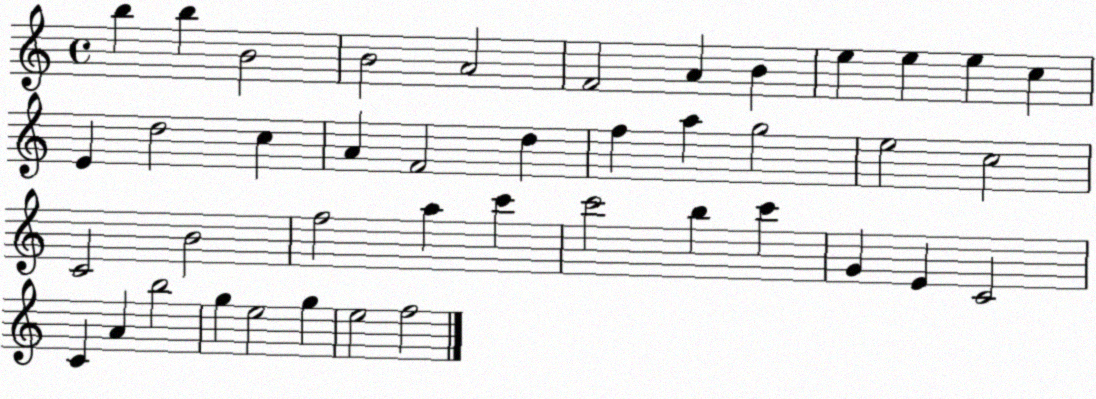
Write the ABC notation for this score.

X:1
T:
M:C
L:1/8
K:C
b2 b2 B4 | B4 A4 | F4 A2 B2 | e2 e2 e2 c2 |
E2 d4 c2 | A2 F4 d2 | f2 a2 g4 | e4 c4 |
C4 B4 | f4 a2 c'2 | c'4 b2 c'2 | G2 E2 C4 |
C2 A2 b4 | g2 e4 g2 | e4 f4 |]